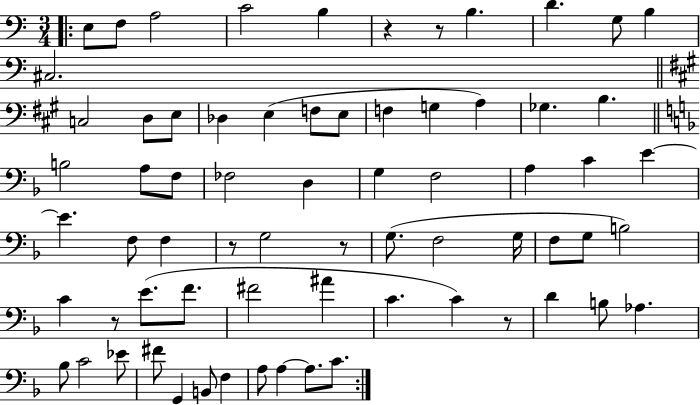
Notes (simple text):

E3/e F3/e A3/h C4/h B3/q R/q R/e B3/q. D4/q. G3/e B3/q C#3/h. C3/h D3/e E3/e Db3/q E3/q F3/e E3/e F3/q G3/q A3/q Gb3/q. B3/q. B3/h A3/e F3/e Fb3/h D3/q G3/q F3/h A3/q C4/q E4/q E4/q. F3/e F3/q R/e G3/h R/e G3/e. F3/h G3/s F3/e G3/e B3/h C4/q R/e E4/e. F4/e. F#4/h A#4/q C4/q. C4/q R/e D4/q B3/e Ab3/q. Bb3/e C4/h Eb4/e F#4/e G2/q B2/e F3/q A3/e A3/q A3/e. C4/e.